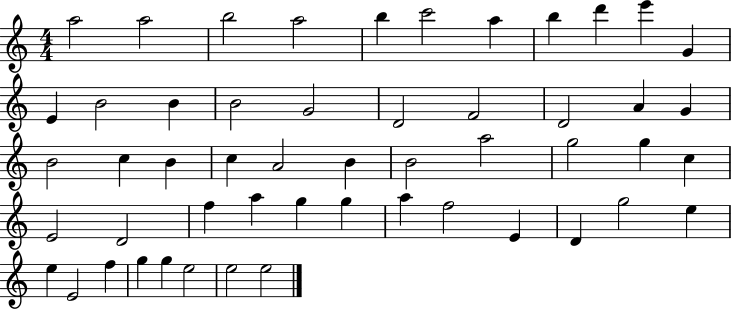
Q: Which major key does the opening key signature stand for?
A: C major